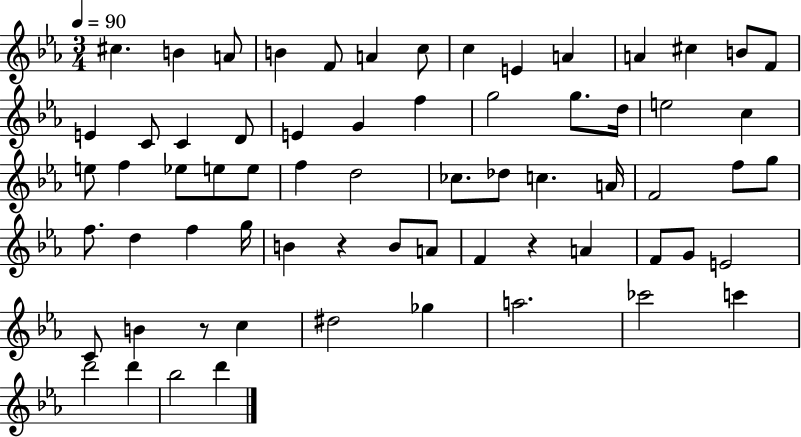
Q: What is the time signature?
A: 3/4